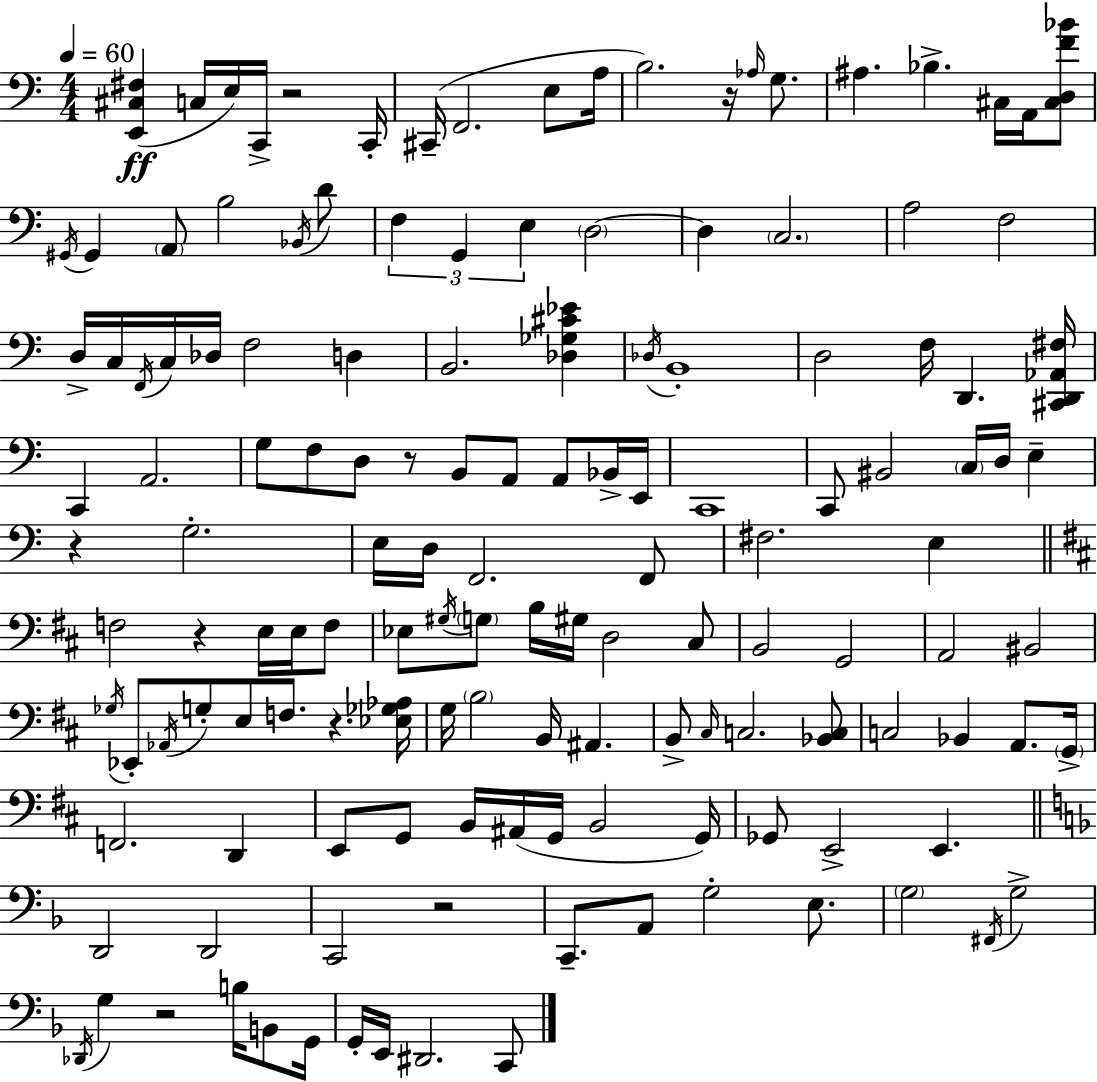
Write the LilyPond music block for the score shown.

{
  \clef bass
  \numericTimeSignature
  \time 4/4
  \key c \major
  \tempo 4 = 60
  <e, cis fis>4(\ff c16 e16) c,16-> r2 c,16-. | cis,16--( f,2. e8 a16 | b2.) r16 \grace { aes16 } g8. | ais4. bes4.-> cis16 a,16 <cis d f' bes'>8 | \break \acciaccatura { gis,16 } gis,4 \parenthesize a,8 b2 \acciaccatura { bes,16 } d'8 | \tuplet 3/2 { f4 g,4 e4 } \parenthesize d2~ | d4 \parenthesize c2. | a2 f2 | \break d16-> c16 \acciaccatura { f,16 } c16 des16 f2 d4 | b,2. <des ges cis' ees'>4 | \acciaccatura { des16 } b,1-. | d2 f16 d,4. <cis, d, aes, fis>16 | \break c,4 a,2. | g8 f8 d8 r8 b,8 a,8 a,8 bes,16-> e,16 | c,1 | c,8 bis,2 \parenthesize c16 d16 e4-- | \break r4 g2.-. | e16 d16 f,2. f,8 | fis2. e4 | \bar "||" \break \key d \major f2 r4 e16 e16 f8 | ees8 \acciaccatura { gis16 } \parenthesize g8 b16 gis16 d2 cis8 | b,2 g,2 | a,2 bis,2 | \break \acciaccatura { ges16 } ees,8-. \acciaccatura { aes,16 } g8-. e8 f8. r4. <ees ges aes>16 | g16 \parenthesize b2 b,16 ais,4. | b,8-> \grace { cis16 } c2. <bes, c>8 | c2 bes,4 a,8. \parenthesize g,16-> | \break f,2. d,4 | e,8 g,8 b,16 ais,16( g,16 b,2 g,16) | ges,8 e,2-> e,4. | \bar "||" \break \key f \major d,2 d,2 | c,2 r2 | c,8.-- a,8 g2-. e8. | \parenthesize g2 \acciaccatura { fis,16 } g2-> | \break \acciaccatura { des,16 } g4 r2 b16 b,8 g,16 | g,16-. e,16 dis,2. c,8 | \bar "|."
}